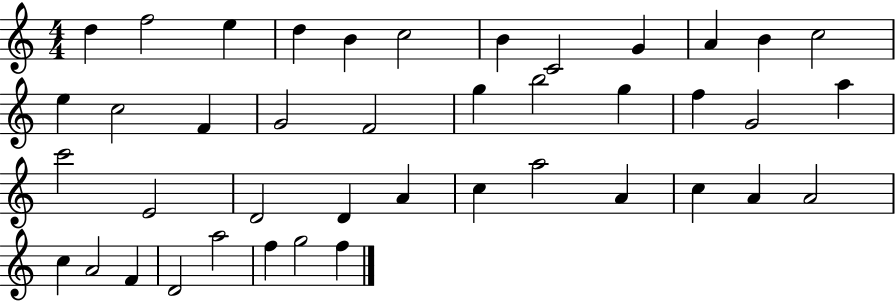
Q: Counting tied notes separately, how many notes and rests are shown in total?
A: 42